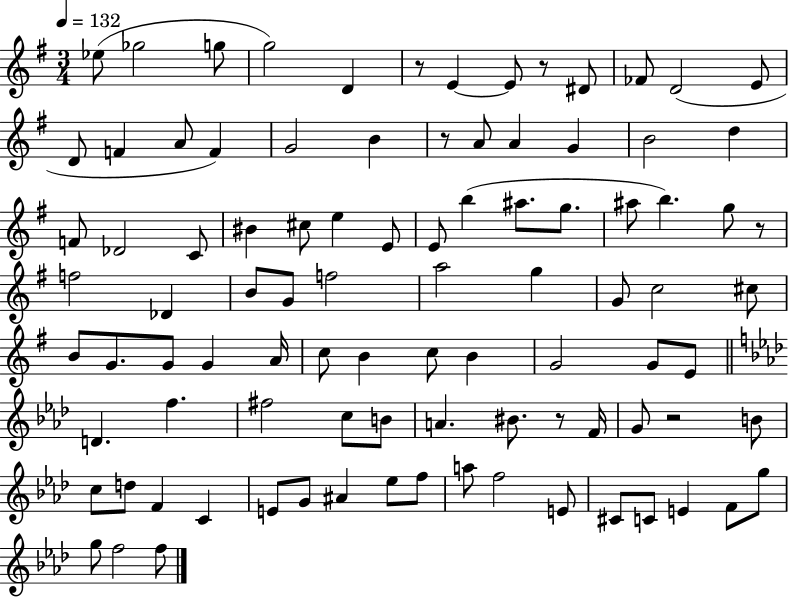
Eb5/e Gb5/h G5/e G5/h D4/q R/e E4/q E4/e R/e D#4/e Fb4/e D4/h E4/e D4/e F4/q A4/e F4/q G4/h B4/q R/e A4/e A4/q G4/q B4/h D5/q F4/e Db4/h C4/e B#4/q C#5/e E5/q E4/e E4/e B5/q A#5/e. G5/e. A#5/e B5/q. G5/e R/e F5/h Db4/q B4/e G4/e F5/h A5/h G5/q G4/e C5/h C#5/e B4/e G4/e. G4/e G4/q A4/s C5/e B4/q C5/e B4/q G4/h G4/e E4/e D4/q. F5/q. F#5/h C5/e B4/e A4/q. B#4/e. R/e F4/s G4/e R/h B4/e C5/e D5/e F4/q C4/q E4/e G4/e A#4/q Eb5/e F5/e A5/e F5/h E4/e C#4/e C4/e E4/q F4/e G5/e G5/e F5/h F5/e